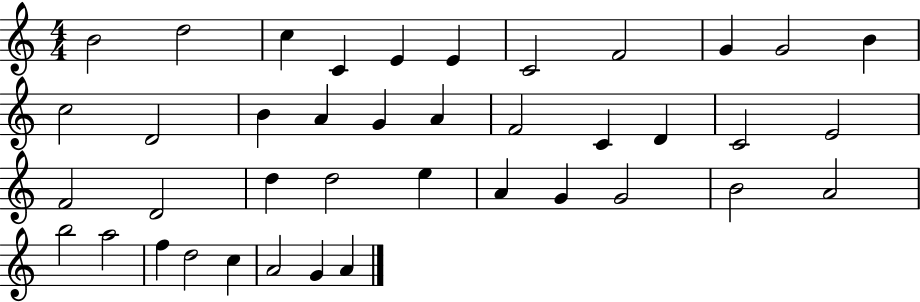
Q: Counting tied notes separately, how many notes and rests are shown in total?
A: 40